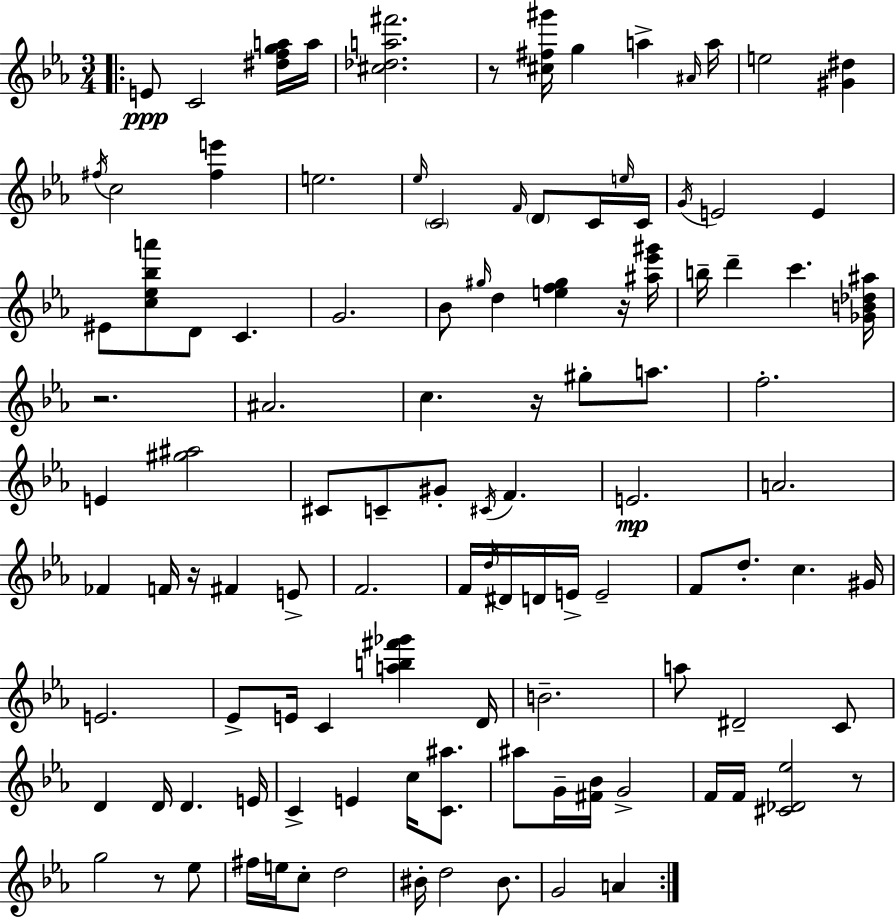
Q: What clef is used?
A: treble